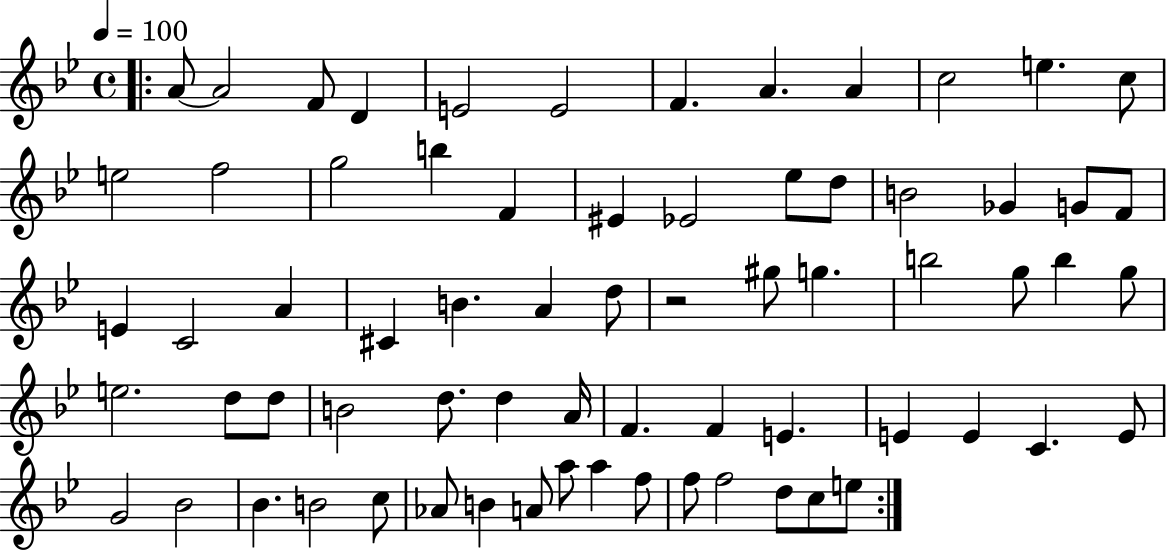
{
  \clef treble
  \time 4/4
  \defaultTimeSignature
  \key bes \major
  \tempo 4 = 100
  \repeat volta 2 { \bar ".|:" a'8~ a'2 f'8 d'4 | e'2 e'2 | f'4. a'4. a'4 | c''2 e''4. c''8 | \break e''2 f''2 | g''2 b''4 f'4 | eis'4 ees'2 ees''8 d''8 | b'2 ges'4 g'8 f'8 | \break e'4 c'2 a'4 | cis'4 b'4. a'4 d''8 | r2 gis''8 g''4. | b''2 g''8 b''4 g''8 | \break e''2. d''8 d''8 | b'2 d''8. d''4 a'16 | f'4. f'4 e'4. | e'4 e'4 c'4. e'8 | \break g'2 bes'2 | bes'4. b'2 c''8 | aes'8 b'4 a'8 a''8 a''4 f''8 | f''8 f''2 d''8 c''8 e''8 | \break }
}